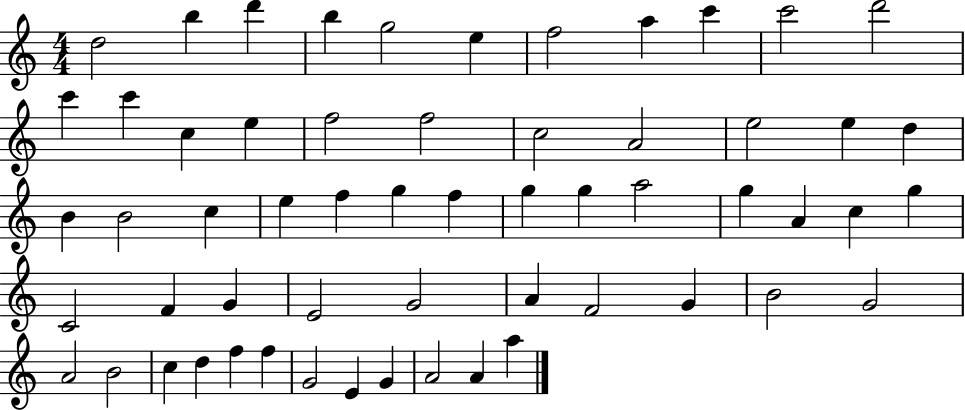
D5/h B5/q D6/q B5/q G5/h E5/q F5/h A5/q C6/q C6/h D6/h C6/q C6/q C5/q E5/q F5/h F5/h C5/h A4/h E5/h E5/q D5/q B4/q B4/h C5/q E5/q F5/q G5/q F5/q G5/q G5/q A5/h G5/q A4/q C5/q G5/q C4/h F4/q G4/q E4/h G4/h A4/q F4/h G4/q B4/h G4/h A4/h B4/h C5/q D5/q F5/q F5/q G4/h E4/q G4/q A4/h A4/q A5/q